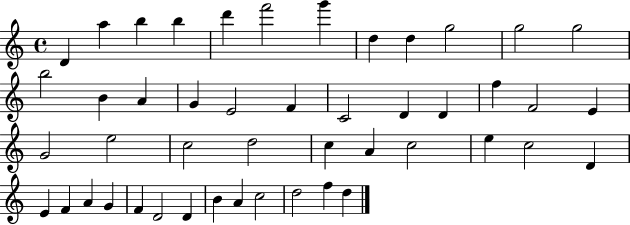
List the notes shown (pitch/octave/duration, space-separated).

D4/q A5/q B5/q B5/q D6/q F6/h G6/q D5/q D5/q G5/h G5/h G5/h B5/h B4/q A4/q G4/q E4/h F4/q C4/h D4/q D4/q F5/q F4/h E4/q G4/h E5/h C5/h D5/h C5/q A4/q C5/h E5/q C5/h D4/q E4/q F4/q A4/q G4/q F4/q D4/h D4/q B4/q A4/q C5/h D5/h F5/q D5/q